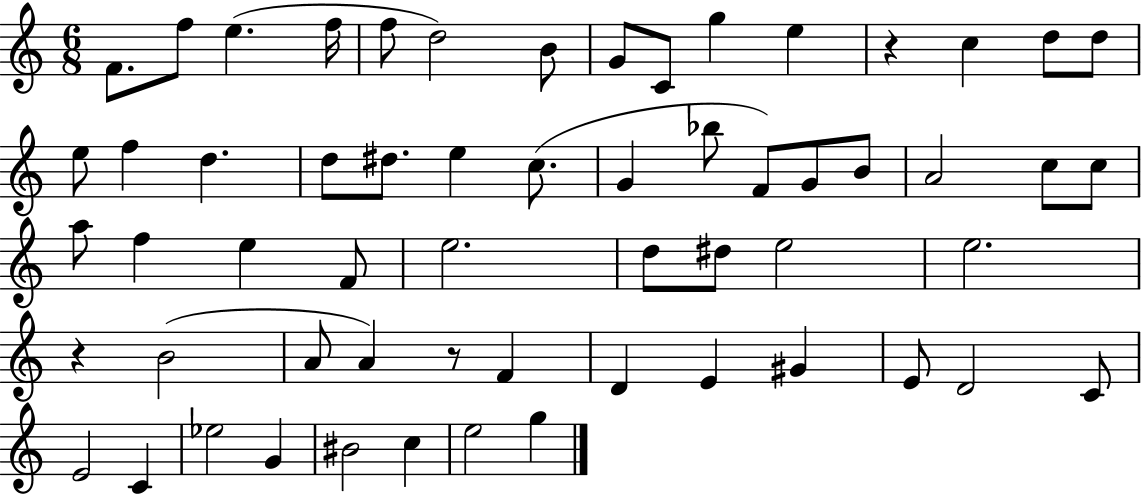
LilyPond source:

{
  \clef treble
  \numericTimeSignature
  \time 6/8
  \key c \major
  f'8. f''8 e''4.( f''16 | f''8 d''2) b'8 | g'8 c'8 g''4 e''4 | r4 c''4 d''8 d''8 | \break e''8 f''4 d''4. | d''8 dis''8. e''4 c''8.( | g'4 bes''8 f'8) g'8 b'8 | a'2 c''8 c''8 | \break a''8 f''4 e''4 f'8 | e''2. | d''8 dis''8 e''2 | e''2. | \break r4 b'2( | a'8 a'4) r8 f'4 | d'4 e'4 gis'4 | e'8 d'2 c'8 | \break e'2 c'4 | ees''2 g'4 | bis'2 c''4 | e''2 g''4 | \break \bar "|."
}